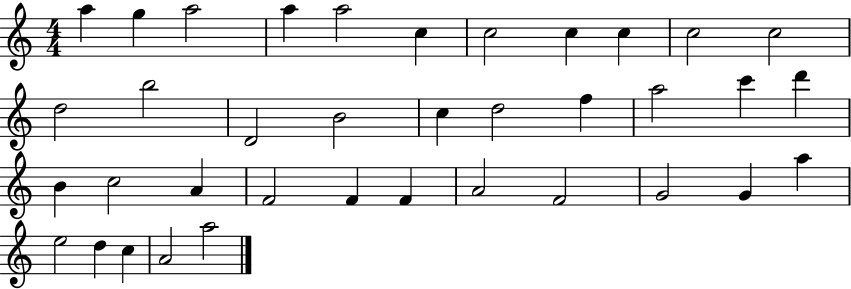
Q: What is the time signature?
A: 4/4